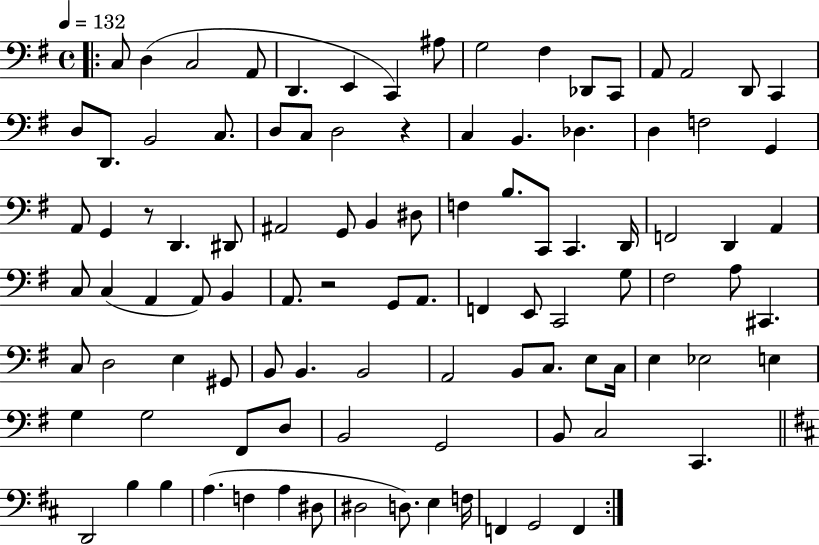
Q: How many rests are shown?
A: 3